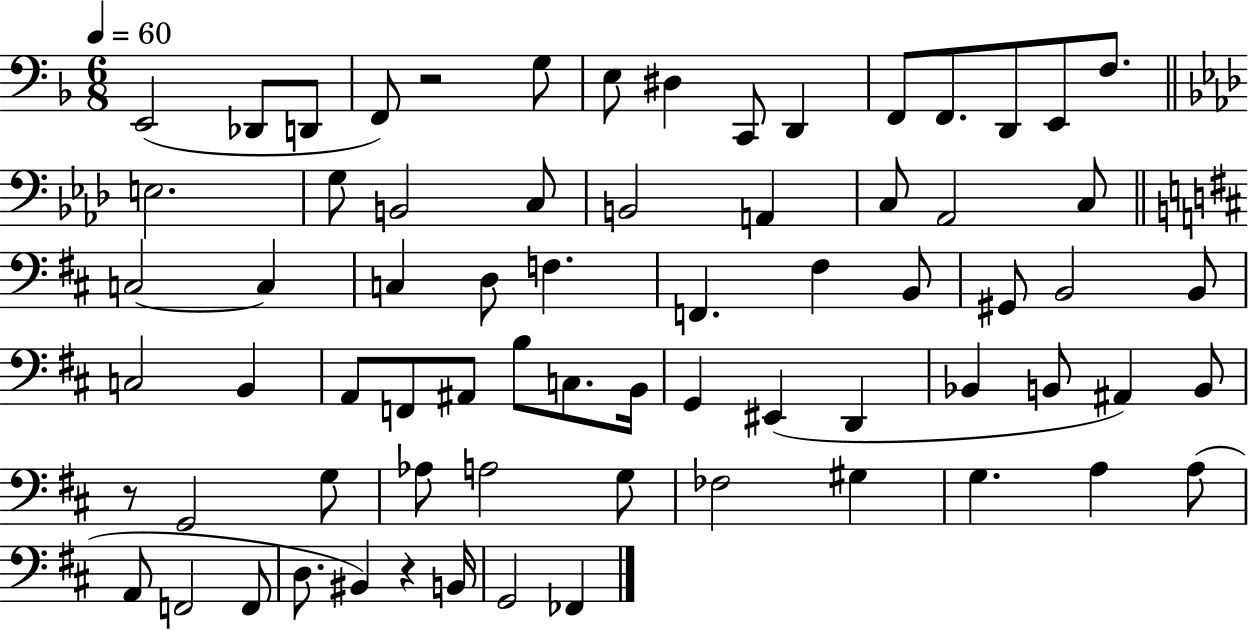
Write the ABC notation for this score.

X:1
T:
M:6/8
L:1/8
Q:1/4=60
K:F clef=bass
(E,,4 _D,, =D,, | F,,) z4 G, | E, ^D,2 C,, =D,,2 | F,, F,,3/2 D,, E,, F,3/2 ||
K:Ab clef=bass
=E,6 | G, =B,,4 C, | =B,,4 =A,,2 | C, A,,4 C, ||
K:D clef=bass
=C,4- =C,2 | =C,2 D, =F,3 | =F,,3 ^F,2 B,, | ^G,, B,,4 B,, |
=C,4 B,,2 | A,, =F,, ^A,, B, =C,3/2 B,,/2 | G,,2 (^E,,2 D,,2 | _B,,2 =B,, ^A,,2) =B,, |
z G,,4 G, | _A, =A,4 G, | _F,4 ^G,2 | G,3 A,2 (A, |
A,, =F,,4 =F,, | D,3/2 ^B,,2) z2 =B,,/2 | G,,4 _F,,2 |]